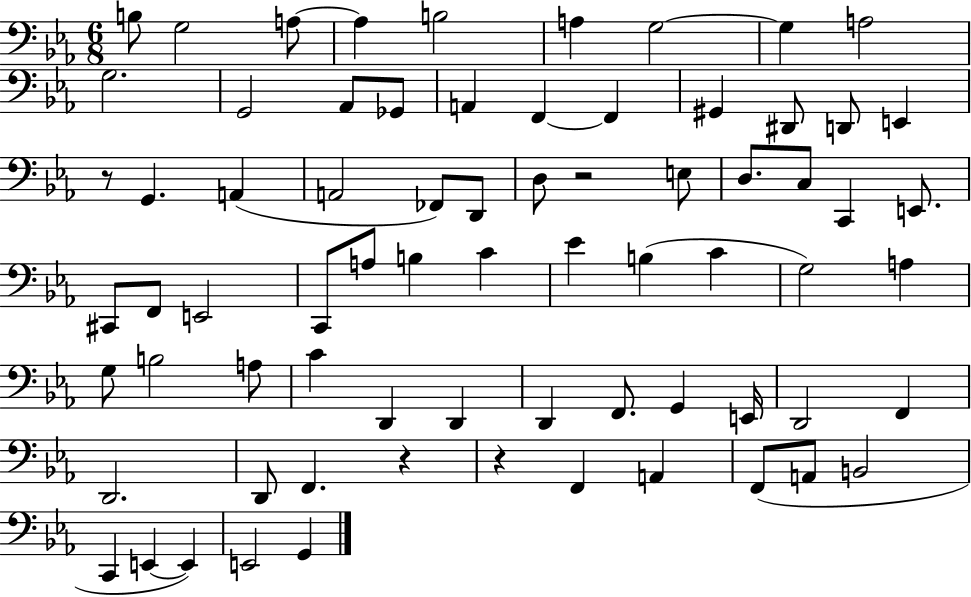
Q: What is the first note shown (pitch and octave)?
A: B3